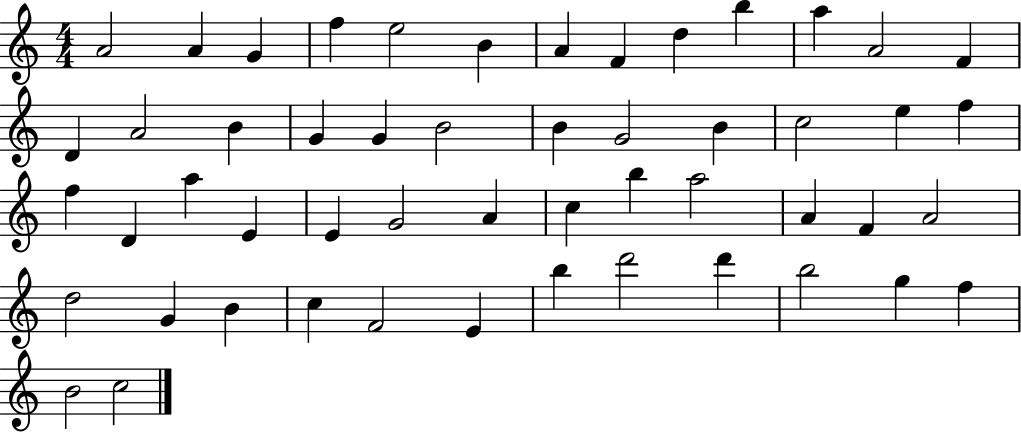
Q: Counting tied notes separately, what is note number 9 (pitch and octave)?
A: D5